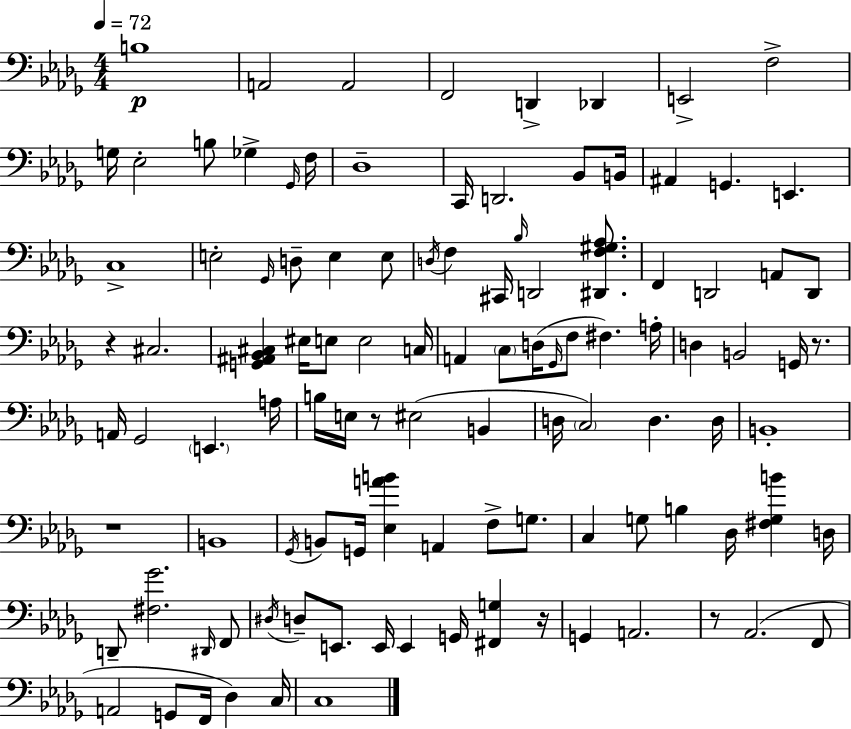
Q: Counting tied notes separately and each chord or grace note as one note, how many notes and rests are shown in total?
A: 108